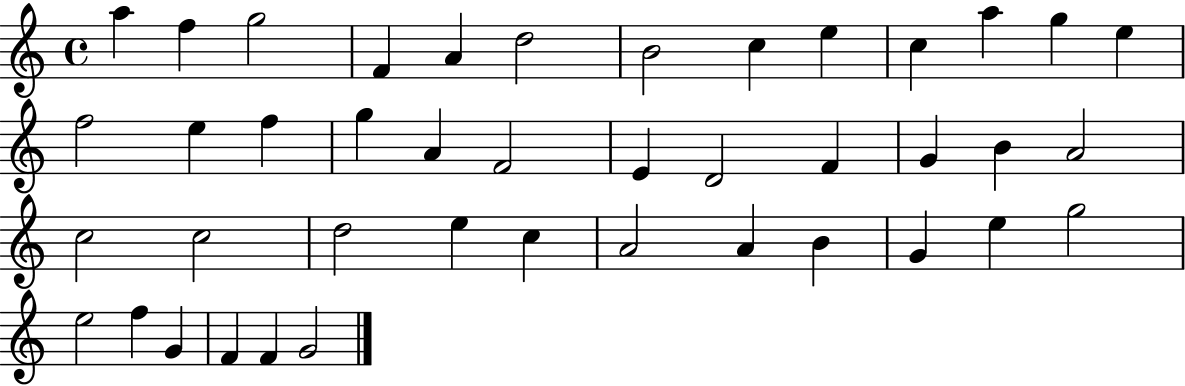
{
  \clef treble
  \time 4/4
  \defaultTimeSignature
  \key c \major
  a''4 f''4 g''2 | f'4 a'4 d''2 | b'2 c''4 e''4 | c''4 a''4 g''4 e''4 | \break f''2 e''4 f''4 | g''4 a'4 f'2 | e'4 d'2 f'4 | g'4 b'4 a'2 | \break c''2 c''2 | d''2 e''4 c''4 | a'2 a'4 b'4 | g'4 e''4 g''2 | \break e''2 f''4 g'4 | f'4 f'4 g'2 | \bar "|."
}